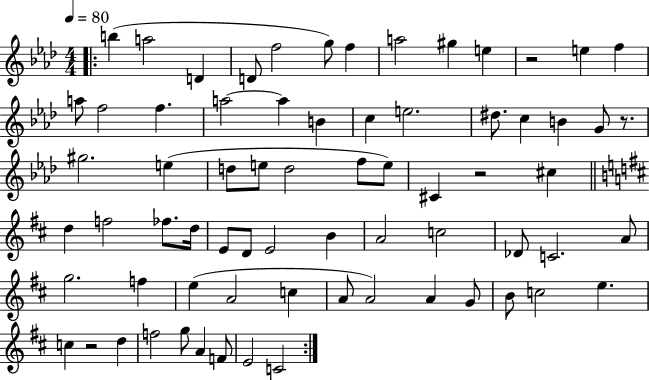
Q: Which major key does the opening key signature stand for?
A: Ab major